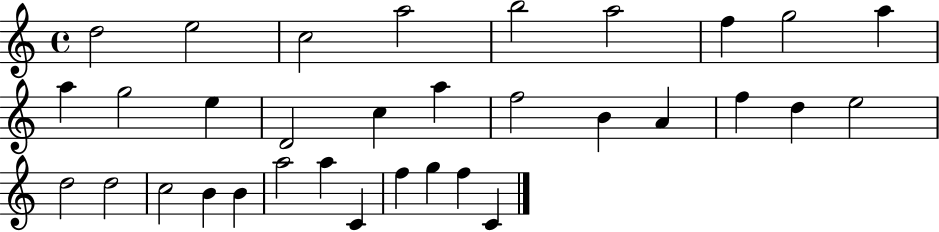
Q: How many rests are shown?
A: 0